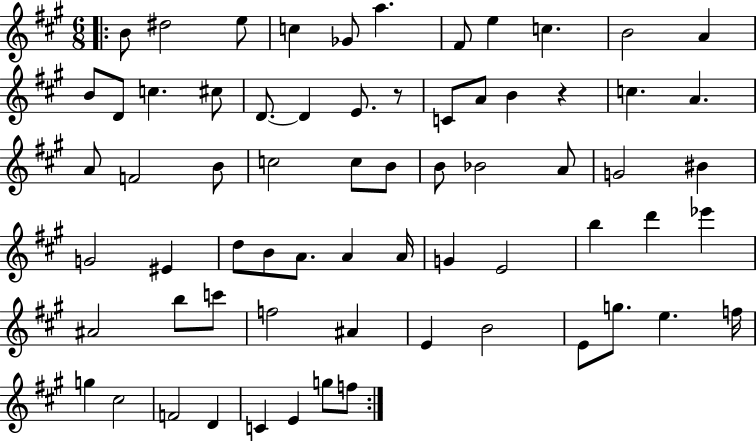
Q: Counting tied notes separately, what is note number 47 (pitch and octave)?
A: A#4